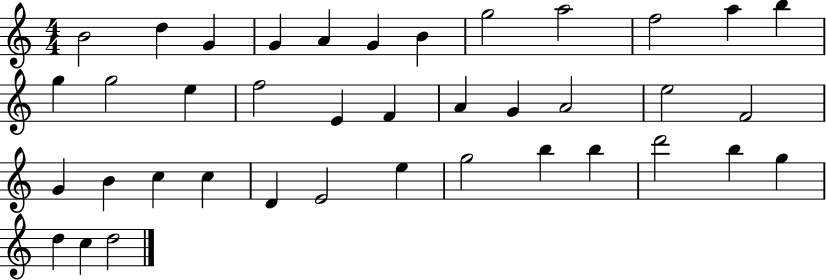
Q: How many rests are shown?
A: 0